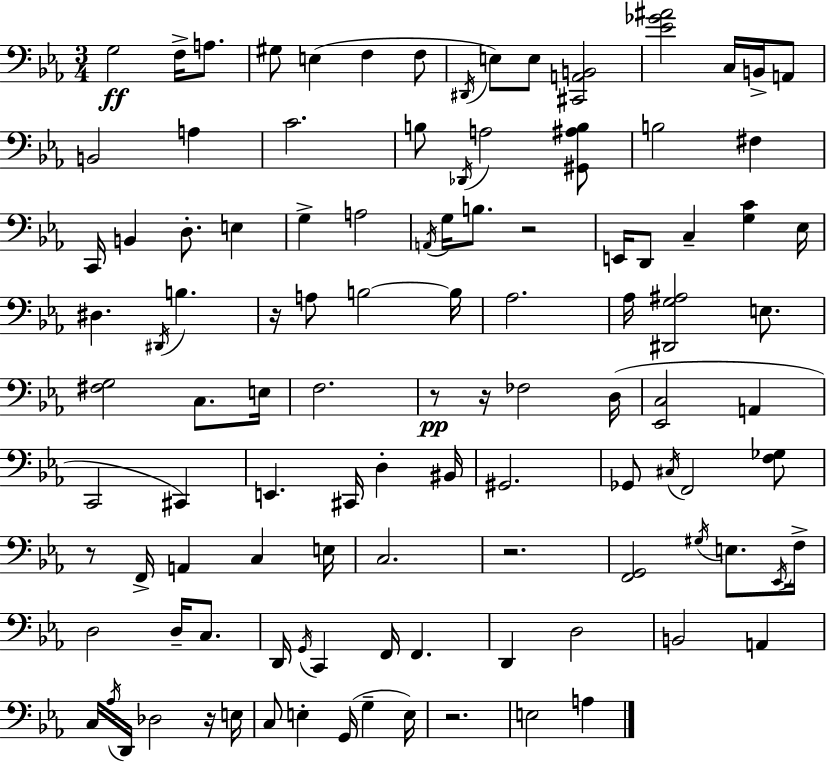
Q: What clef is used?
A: bass